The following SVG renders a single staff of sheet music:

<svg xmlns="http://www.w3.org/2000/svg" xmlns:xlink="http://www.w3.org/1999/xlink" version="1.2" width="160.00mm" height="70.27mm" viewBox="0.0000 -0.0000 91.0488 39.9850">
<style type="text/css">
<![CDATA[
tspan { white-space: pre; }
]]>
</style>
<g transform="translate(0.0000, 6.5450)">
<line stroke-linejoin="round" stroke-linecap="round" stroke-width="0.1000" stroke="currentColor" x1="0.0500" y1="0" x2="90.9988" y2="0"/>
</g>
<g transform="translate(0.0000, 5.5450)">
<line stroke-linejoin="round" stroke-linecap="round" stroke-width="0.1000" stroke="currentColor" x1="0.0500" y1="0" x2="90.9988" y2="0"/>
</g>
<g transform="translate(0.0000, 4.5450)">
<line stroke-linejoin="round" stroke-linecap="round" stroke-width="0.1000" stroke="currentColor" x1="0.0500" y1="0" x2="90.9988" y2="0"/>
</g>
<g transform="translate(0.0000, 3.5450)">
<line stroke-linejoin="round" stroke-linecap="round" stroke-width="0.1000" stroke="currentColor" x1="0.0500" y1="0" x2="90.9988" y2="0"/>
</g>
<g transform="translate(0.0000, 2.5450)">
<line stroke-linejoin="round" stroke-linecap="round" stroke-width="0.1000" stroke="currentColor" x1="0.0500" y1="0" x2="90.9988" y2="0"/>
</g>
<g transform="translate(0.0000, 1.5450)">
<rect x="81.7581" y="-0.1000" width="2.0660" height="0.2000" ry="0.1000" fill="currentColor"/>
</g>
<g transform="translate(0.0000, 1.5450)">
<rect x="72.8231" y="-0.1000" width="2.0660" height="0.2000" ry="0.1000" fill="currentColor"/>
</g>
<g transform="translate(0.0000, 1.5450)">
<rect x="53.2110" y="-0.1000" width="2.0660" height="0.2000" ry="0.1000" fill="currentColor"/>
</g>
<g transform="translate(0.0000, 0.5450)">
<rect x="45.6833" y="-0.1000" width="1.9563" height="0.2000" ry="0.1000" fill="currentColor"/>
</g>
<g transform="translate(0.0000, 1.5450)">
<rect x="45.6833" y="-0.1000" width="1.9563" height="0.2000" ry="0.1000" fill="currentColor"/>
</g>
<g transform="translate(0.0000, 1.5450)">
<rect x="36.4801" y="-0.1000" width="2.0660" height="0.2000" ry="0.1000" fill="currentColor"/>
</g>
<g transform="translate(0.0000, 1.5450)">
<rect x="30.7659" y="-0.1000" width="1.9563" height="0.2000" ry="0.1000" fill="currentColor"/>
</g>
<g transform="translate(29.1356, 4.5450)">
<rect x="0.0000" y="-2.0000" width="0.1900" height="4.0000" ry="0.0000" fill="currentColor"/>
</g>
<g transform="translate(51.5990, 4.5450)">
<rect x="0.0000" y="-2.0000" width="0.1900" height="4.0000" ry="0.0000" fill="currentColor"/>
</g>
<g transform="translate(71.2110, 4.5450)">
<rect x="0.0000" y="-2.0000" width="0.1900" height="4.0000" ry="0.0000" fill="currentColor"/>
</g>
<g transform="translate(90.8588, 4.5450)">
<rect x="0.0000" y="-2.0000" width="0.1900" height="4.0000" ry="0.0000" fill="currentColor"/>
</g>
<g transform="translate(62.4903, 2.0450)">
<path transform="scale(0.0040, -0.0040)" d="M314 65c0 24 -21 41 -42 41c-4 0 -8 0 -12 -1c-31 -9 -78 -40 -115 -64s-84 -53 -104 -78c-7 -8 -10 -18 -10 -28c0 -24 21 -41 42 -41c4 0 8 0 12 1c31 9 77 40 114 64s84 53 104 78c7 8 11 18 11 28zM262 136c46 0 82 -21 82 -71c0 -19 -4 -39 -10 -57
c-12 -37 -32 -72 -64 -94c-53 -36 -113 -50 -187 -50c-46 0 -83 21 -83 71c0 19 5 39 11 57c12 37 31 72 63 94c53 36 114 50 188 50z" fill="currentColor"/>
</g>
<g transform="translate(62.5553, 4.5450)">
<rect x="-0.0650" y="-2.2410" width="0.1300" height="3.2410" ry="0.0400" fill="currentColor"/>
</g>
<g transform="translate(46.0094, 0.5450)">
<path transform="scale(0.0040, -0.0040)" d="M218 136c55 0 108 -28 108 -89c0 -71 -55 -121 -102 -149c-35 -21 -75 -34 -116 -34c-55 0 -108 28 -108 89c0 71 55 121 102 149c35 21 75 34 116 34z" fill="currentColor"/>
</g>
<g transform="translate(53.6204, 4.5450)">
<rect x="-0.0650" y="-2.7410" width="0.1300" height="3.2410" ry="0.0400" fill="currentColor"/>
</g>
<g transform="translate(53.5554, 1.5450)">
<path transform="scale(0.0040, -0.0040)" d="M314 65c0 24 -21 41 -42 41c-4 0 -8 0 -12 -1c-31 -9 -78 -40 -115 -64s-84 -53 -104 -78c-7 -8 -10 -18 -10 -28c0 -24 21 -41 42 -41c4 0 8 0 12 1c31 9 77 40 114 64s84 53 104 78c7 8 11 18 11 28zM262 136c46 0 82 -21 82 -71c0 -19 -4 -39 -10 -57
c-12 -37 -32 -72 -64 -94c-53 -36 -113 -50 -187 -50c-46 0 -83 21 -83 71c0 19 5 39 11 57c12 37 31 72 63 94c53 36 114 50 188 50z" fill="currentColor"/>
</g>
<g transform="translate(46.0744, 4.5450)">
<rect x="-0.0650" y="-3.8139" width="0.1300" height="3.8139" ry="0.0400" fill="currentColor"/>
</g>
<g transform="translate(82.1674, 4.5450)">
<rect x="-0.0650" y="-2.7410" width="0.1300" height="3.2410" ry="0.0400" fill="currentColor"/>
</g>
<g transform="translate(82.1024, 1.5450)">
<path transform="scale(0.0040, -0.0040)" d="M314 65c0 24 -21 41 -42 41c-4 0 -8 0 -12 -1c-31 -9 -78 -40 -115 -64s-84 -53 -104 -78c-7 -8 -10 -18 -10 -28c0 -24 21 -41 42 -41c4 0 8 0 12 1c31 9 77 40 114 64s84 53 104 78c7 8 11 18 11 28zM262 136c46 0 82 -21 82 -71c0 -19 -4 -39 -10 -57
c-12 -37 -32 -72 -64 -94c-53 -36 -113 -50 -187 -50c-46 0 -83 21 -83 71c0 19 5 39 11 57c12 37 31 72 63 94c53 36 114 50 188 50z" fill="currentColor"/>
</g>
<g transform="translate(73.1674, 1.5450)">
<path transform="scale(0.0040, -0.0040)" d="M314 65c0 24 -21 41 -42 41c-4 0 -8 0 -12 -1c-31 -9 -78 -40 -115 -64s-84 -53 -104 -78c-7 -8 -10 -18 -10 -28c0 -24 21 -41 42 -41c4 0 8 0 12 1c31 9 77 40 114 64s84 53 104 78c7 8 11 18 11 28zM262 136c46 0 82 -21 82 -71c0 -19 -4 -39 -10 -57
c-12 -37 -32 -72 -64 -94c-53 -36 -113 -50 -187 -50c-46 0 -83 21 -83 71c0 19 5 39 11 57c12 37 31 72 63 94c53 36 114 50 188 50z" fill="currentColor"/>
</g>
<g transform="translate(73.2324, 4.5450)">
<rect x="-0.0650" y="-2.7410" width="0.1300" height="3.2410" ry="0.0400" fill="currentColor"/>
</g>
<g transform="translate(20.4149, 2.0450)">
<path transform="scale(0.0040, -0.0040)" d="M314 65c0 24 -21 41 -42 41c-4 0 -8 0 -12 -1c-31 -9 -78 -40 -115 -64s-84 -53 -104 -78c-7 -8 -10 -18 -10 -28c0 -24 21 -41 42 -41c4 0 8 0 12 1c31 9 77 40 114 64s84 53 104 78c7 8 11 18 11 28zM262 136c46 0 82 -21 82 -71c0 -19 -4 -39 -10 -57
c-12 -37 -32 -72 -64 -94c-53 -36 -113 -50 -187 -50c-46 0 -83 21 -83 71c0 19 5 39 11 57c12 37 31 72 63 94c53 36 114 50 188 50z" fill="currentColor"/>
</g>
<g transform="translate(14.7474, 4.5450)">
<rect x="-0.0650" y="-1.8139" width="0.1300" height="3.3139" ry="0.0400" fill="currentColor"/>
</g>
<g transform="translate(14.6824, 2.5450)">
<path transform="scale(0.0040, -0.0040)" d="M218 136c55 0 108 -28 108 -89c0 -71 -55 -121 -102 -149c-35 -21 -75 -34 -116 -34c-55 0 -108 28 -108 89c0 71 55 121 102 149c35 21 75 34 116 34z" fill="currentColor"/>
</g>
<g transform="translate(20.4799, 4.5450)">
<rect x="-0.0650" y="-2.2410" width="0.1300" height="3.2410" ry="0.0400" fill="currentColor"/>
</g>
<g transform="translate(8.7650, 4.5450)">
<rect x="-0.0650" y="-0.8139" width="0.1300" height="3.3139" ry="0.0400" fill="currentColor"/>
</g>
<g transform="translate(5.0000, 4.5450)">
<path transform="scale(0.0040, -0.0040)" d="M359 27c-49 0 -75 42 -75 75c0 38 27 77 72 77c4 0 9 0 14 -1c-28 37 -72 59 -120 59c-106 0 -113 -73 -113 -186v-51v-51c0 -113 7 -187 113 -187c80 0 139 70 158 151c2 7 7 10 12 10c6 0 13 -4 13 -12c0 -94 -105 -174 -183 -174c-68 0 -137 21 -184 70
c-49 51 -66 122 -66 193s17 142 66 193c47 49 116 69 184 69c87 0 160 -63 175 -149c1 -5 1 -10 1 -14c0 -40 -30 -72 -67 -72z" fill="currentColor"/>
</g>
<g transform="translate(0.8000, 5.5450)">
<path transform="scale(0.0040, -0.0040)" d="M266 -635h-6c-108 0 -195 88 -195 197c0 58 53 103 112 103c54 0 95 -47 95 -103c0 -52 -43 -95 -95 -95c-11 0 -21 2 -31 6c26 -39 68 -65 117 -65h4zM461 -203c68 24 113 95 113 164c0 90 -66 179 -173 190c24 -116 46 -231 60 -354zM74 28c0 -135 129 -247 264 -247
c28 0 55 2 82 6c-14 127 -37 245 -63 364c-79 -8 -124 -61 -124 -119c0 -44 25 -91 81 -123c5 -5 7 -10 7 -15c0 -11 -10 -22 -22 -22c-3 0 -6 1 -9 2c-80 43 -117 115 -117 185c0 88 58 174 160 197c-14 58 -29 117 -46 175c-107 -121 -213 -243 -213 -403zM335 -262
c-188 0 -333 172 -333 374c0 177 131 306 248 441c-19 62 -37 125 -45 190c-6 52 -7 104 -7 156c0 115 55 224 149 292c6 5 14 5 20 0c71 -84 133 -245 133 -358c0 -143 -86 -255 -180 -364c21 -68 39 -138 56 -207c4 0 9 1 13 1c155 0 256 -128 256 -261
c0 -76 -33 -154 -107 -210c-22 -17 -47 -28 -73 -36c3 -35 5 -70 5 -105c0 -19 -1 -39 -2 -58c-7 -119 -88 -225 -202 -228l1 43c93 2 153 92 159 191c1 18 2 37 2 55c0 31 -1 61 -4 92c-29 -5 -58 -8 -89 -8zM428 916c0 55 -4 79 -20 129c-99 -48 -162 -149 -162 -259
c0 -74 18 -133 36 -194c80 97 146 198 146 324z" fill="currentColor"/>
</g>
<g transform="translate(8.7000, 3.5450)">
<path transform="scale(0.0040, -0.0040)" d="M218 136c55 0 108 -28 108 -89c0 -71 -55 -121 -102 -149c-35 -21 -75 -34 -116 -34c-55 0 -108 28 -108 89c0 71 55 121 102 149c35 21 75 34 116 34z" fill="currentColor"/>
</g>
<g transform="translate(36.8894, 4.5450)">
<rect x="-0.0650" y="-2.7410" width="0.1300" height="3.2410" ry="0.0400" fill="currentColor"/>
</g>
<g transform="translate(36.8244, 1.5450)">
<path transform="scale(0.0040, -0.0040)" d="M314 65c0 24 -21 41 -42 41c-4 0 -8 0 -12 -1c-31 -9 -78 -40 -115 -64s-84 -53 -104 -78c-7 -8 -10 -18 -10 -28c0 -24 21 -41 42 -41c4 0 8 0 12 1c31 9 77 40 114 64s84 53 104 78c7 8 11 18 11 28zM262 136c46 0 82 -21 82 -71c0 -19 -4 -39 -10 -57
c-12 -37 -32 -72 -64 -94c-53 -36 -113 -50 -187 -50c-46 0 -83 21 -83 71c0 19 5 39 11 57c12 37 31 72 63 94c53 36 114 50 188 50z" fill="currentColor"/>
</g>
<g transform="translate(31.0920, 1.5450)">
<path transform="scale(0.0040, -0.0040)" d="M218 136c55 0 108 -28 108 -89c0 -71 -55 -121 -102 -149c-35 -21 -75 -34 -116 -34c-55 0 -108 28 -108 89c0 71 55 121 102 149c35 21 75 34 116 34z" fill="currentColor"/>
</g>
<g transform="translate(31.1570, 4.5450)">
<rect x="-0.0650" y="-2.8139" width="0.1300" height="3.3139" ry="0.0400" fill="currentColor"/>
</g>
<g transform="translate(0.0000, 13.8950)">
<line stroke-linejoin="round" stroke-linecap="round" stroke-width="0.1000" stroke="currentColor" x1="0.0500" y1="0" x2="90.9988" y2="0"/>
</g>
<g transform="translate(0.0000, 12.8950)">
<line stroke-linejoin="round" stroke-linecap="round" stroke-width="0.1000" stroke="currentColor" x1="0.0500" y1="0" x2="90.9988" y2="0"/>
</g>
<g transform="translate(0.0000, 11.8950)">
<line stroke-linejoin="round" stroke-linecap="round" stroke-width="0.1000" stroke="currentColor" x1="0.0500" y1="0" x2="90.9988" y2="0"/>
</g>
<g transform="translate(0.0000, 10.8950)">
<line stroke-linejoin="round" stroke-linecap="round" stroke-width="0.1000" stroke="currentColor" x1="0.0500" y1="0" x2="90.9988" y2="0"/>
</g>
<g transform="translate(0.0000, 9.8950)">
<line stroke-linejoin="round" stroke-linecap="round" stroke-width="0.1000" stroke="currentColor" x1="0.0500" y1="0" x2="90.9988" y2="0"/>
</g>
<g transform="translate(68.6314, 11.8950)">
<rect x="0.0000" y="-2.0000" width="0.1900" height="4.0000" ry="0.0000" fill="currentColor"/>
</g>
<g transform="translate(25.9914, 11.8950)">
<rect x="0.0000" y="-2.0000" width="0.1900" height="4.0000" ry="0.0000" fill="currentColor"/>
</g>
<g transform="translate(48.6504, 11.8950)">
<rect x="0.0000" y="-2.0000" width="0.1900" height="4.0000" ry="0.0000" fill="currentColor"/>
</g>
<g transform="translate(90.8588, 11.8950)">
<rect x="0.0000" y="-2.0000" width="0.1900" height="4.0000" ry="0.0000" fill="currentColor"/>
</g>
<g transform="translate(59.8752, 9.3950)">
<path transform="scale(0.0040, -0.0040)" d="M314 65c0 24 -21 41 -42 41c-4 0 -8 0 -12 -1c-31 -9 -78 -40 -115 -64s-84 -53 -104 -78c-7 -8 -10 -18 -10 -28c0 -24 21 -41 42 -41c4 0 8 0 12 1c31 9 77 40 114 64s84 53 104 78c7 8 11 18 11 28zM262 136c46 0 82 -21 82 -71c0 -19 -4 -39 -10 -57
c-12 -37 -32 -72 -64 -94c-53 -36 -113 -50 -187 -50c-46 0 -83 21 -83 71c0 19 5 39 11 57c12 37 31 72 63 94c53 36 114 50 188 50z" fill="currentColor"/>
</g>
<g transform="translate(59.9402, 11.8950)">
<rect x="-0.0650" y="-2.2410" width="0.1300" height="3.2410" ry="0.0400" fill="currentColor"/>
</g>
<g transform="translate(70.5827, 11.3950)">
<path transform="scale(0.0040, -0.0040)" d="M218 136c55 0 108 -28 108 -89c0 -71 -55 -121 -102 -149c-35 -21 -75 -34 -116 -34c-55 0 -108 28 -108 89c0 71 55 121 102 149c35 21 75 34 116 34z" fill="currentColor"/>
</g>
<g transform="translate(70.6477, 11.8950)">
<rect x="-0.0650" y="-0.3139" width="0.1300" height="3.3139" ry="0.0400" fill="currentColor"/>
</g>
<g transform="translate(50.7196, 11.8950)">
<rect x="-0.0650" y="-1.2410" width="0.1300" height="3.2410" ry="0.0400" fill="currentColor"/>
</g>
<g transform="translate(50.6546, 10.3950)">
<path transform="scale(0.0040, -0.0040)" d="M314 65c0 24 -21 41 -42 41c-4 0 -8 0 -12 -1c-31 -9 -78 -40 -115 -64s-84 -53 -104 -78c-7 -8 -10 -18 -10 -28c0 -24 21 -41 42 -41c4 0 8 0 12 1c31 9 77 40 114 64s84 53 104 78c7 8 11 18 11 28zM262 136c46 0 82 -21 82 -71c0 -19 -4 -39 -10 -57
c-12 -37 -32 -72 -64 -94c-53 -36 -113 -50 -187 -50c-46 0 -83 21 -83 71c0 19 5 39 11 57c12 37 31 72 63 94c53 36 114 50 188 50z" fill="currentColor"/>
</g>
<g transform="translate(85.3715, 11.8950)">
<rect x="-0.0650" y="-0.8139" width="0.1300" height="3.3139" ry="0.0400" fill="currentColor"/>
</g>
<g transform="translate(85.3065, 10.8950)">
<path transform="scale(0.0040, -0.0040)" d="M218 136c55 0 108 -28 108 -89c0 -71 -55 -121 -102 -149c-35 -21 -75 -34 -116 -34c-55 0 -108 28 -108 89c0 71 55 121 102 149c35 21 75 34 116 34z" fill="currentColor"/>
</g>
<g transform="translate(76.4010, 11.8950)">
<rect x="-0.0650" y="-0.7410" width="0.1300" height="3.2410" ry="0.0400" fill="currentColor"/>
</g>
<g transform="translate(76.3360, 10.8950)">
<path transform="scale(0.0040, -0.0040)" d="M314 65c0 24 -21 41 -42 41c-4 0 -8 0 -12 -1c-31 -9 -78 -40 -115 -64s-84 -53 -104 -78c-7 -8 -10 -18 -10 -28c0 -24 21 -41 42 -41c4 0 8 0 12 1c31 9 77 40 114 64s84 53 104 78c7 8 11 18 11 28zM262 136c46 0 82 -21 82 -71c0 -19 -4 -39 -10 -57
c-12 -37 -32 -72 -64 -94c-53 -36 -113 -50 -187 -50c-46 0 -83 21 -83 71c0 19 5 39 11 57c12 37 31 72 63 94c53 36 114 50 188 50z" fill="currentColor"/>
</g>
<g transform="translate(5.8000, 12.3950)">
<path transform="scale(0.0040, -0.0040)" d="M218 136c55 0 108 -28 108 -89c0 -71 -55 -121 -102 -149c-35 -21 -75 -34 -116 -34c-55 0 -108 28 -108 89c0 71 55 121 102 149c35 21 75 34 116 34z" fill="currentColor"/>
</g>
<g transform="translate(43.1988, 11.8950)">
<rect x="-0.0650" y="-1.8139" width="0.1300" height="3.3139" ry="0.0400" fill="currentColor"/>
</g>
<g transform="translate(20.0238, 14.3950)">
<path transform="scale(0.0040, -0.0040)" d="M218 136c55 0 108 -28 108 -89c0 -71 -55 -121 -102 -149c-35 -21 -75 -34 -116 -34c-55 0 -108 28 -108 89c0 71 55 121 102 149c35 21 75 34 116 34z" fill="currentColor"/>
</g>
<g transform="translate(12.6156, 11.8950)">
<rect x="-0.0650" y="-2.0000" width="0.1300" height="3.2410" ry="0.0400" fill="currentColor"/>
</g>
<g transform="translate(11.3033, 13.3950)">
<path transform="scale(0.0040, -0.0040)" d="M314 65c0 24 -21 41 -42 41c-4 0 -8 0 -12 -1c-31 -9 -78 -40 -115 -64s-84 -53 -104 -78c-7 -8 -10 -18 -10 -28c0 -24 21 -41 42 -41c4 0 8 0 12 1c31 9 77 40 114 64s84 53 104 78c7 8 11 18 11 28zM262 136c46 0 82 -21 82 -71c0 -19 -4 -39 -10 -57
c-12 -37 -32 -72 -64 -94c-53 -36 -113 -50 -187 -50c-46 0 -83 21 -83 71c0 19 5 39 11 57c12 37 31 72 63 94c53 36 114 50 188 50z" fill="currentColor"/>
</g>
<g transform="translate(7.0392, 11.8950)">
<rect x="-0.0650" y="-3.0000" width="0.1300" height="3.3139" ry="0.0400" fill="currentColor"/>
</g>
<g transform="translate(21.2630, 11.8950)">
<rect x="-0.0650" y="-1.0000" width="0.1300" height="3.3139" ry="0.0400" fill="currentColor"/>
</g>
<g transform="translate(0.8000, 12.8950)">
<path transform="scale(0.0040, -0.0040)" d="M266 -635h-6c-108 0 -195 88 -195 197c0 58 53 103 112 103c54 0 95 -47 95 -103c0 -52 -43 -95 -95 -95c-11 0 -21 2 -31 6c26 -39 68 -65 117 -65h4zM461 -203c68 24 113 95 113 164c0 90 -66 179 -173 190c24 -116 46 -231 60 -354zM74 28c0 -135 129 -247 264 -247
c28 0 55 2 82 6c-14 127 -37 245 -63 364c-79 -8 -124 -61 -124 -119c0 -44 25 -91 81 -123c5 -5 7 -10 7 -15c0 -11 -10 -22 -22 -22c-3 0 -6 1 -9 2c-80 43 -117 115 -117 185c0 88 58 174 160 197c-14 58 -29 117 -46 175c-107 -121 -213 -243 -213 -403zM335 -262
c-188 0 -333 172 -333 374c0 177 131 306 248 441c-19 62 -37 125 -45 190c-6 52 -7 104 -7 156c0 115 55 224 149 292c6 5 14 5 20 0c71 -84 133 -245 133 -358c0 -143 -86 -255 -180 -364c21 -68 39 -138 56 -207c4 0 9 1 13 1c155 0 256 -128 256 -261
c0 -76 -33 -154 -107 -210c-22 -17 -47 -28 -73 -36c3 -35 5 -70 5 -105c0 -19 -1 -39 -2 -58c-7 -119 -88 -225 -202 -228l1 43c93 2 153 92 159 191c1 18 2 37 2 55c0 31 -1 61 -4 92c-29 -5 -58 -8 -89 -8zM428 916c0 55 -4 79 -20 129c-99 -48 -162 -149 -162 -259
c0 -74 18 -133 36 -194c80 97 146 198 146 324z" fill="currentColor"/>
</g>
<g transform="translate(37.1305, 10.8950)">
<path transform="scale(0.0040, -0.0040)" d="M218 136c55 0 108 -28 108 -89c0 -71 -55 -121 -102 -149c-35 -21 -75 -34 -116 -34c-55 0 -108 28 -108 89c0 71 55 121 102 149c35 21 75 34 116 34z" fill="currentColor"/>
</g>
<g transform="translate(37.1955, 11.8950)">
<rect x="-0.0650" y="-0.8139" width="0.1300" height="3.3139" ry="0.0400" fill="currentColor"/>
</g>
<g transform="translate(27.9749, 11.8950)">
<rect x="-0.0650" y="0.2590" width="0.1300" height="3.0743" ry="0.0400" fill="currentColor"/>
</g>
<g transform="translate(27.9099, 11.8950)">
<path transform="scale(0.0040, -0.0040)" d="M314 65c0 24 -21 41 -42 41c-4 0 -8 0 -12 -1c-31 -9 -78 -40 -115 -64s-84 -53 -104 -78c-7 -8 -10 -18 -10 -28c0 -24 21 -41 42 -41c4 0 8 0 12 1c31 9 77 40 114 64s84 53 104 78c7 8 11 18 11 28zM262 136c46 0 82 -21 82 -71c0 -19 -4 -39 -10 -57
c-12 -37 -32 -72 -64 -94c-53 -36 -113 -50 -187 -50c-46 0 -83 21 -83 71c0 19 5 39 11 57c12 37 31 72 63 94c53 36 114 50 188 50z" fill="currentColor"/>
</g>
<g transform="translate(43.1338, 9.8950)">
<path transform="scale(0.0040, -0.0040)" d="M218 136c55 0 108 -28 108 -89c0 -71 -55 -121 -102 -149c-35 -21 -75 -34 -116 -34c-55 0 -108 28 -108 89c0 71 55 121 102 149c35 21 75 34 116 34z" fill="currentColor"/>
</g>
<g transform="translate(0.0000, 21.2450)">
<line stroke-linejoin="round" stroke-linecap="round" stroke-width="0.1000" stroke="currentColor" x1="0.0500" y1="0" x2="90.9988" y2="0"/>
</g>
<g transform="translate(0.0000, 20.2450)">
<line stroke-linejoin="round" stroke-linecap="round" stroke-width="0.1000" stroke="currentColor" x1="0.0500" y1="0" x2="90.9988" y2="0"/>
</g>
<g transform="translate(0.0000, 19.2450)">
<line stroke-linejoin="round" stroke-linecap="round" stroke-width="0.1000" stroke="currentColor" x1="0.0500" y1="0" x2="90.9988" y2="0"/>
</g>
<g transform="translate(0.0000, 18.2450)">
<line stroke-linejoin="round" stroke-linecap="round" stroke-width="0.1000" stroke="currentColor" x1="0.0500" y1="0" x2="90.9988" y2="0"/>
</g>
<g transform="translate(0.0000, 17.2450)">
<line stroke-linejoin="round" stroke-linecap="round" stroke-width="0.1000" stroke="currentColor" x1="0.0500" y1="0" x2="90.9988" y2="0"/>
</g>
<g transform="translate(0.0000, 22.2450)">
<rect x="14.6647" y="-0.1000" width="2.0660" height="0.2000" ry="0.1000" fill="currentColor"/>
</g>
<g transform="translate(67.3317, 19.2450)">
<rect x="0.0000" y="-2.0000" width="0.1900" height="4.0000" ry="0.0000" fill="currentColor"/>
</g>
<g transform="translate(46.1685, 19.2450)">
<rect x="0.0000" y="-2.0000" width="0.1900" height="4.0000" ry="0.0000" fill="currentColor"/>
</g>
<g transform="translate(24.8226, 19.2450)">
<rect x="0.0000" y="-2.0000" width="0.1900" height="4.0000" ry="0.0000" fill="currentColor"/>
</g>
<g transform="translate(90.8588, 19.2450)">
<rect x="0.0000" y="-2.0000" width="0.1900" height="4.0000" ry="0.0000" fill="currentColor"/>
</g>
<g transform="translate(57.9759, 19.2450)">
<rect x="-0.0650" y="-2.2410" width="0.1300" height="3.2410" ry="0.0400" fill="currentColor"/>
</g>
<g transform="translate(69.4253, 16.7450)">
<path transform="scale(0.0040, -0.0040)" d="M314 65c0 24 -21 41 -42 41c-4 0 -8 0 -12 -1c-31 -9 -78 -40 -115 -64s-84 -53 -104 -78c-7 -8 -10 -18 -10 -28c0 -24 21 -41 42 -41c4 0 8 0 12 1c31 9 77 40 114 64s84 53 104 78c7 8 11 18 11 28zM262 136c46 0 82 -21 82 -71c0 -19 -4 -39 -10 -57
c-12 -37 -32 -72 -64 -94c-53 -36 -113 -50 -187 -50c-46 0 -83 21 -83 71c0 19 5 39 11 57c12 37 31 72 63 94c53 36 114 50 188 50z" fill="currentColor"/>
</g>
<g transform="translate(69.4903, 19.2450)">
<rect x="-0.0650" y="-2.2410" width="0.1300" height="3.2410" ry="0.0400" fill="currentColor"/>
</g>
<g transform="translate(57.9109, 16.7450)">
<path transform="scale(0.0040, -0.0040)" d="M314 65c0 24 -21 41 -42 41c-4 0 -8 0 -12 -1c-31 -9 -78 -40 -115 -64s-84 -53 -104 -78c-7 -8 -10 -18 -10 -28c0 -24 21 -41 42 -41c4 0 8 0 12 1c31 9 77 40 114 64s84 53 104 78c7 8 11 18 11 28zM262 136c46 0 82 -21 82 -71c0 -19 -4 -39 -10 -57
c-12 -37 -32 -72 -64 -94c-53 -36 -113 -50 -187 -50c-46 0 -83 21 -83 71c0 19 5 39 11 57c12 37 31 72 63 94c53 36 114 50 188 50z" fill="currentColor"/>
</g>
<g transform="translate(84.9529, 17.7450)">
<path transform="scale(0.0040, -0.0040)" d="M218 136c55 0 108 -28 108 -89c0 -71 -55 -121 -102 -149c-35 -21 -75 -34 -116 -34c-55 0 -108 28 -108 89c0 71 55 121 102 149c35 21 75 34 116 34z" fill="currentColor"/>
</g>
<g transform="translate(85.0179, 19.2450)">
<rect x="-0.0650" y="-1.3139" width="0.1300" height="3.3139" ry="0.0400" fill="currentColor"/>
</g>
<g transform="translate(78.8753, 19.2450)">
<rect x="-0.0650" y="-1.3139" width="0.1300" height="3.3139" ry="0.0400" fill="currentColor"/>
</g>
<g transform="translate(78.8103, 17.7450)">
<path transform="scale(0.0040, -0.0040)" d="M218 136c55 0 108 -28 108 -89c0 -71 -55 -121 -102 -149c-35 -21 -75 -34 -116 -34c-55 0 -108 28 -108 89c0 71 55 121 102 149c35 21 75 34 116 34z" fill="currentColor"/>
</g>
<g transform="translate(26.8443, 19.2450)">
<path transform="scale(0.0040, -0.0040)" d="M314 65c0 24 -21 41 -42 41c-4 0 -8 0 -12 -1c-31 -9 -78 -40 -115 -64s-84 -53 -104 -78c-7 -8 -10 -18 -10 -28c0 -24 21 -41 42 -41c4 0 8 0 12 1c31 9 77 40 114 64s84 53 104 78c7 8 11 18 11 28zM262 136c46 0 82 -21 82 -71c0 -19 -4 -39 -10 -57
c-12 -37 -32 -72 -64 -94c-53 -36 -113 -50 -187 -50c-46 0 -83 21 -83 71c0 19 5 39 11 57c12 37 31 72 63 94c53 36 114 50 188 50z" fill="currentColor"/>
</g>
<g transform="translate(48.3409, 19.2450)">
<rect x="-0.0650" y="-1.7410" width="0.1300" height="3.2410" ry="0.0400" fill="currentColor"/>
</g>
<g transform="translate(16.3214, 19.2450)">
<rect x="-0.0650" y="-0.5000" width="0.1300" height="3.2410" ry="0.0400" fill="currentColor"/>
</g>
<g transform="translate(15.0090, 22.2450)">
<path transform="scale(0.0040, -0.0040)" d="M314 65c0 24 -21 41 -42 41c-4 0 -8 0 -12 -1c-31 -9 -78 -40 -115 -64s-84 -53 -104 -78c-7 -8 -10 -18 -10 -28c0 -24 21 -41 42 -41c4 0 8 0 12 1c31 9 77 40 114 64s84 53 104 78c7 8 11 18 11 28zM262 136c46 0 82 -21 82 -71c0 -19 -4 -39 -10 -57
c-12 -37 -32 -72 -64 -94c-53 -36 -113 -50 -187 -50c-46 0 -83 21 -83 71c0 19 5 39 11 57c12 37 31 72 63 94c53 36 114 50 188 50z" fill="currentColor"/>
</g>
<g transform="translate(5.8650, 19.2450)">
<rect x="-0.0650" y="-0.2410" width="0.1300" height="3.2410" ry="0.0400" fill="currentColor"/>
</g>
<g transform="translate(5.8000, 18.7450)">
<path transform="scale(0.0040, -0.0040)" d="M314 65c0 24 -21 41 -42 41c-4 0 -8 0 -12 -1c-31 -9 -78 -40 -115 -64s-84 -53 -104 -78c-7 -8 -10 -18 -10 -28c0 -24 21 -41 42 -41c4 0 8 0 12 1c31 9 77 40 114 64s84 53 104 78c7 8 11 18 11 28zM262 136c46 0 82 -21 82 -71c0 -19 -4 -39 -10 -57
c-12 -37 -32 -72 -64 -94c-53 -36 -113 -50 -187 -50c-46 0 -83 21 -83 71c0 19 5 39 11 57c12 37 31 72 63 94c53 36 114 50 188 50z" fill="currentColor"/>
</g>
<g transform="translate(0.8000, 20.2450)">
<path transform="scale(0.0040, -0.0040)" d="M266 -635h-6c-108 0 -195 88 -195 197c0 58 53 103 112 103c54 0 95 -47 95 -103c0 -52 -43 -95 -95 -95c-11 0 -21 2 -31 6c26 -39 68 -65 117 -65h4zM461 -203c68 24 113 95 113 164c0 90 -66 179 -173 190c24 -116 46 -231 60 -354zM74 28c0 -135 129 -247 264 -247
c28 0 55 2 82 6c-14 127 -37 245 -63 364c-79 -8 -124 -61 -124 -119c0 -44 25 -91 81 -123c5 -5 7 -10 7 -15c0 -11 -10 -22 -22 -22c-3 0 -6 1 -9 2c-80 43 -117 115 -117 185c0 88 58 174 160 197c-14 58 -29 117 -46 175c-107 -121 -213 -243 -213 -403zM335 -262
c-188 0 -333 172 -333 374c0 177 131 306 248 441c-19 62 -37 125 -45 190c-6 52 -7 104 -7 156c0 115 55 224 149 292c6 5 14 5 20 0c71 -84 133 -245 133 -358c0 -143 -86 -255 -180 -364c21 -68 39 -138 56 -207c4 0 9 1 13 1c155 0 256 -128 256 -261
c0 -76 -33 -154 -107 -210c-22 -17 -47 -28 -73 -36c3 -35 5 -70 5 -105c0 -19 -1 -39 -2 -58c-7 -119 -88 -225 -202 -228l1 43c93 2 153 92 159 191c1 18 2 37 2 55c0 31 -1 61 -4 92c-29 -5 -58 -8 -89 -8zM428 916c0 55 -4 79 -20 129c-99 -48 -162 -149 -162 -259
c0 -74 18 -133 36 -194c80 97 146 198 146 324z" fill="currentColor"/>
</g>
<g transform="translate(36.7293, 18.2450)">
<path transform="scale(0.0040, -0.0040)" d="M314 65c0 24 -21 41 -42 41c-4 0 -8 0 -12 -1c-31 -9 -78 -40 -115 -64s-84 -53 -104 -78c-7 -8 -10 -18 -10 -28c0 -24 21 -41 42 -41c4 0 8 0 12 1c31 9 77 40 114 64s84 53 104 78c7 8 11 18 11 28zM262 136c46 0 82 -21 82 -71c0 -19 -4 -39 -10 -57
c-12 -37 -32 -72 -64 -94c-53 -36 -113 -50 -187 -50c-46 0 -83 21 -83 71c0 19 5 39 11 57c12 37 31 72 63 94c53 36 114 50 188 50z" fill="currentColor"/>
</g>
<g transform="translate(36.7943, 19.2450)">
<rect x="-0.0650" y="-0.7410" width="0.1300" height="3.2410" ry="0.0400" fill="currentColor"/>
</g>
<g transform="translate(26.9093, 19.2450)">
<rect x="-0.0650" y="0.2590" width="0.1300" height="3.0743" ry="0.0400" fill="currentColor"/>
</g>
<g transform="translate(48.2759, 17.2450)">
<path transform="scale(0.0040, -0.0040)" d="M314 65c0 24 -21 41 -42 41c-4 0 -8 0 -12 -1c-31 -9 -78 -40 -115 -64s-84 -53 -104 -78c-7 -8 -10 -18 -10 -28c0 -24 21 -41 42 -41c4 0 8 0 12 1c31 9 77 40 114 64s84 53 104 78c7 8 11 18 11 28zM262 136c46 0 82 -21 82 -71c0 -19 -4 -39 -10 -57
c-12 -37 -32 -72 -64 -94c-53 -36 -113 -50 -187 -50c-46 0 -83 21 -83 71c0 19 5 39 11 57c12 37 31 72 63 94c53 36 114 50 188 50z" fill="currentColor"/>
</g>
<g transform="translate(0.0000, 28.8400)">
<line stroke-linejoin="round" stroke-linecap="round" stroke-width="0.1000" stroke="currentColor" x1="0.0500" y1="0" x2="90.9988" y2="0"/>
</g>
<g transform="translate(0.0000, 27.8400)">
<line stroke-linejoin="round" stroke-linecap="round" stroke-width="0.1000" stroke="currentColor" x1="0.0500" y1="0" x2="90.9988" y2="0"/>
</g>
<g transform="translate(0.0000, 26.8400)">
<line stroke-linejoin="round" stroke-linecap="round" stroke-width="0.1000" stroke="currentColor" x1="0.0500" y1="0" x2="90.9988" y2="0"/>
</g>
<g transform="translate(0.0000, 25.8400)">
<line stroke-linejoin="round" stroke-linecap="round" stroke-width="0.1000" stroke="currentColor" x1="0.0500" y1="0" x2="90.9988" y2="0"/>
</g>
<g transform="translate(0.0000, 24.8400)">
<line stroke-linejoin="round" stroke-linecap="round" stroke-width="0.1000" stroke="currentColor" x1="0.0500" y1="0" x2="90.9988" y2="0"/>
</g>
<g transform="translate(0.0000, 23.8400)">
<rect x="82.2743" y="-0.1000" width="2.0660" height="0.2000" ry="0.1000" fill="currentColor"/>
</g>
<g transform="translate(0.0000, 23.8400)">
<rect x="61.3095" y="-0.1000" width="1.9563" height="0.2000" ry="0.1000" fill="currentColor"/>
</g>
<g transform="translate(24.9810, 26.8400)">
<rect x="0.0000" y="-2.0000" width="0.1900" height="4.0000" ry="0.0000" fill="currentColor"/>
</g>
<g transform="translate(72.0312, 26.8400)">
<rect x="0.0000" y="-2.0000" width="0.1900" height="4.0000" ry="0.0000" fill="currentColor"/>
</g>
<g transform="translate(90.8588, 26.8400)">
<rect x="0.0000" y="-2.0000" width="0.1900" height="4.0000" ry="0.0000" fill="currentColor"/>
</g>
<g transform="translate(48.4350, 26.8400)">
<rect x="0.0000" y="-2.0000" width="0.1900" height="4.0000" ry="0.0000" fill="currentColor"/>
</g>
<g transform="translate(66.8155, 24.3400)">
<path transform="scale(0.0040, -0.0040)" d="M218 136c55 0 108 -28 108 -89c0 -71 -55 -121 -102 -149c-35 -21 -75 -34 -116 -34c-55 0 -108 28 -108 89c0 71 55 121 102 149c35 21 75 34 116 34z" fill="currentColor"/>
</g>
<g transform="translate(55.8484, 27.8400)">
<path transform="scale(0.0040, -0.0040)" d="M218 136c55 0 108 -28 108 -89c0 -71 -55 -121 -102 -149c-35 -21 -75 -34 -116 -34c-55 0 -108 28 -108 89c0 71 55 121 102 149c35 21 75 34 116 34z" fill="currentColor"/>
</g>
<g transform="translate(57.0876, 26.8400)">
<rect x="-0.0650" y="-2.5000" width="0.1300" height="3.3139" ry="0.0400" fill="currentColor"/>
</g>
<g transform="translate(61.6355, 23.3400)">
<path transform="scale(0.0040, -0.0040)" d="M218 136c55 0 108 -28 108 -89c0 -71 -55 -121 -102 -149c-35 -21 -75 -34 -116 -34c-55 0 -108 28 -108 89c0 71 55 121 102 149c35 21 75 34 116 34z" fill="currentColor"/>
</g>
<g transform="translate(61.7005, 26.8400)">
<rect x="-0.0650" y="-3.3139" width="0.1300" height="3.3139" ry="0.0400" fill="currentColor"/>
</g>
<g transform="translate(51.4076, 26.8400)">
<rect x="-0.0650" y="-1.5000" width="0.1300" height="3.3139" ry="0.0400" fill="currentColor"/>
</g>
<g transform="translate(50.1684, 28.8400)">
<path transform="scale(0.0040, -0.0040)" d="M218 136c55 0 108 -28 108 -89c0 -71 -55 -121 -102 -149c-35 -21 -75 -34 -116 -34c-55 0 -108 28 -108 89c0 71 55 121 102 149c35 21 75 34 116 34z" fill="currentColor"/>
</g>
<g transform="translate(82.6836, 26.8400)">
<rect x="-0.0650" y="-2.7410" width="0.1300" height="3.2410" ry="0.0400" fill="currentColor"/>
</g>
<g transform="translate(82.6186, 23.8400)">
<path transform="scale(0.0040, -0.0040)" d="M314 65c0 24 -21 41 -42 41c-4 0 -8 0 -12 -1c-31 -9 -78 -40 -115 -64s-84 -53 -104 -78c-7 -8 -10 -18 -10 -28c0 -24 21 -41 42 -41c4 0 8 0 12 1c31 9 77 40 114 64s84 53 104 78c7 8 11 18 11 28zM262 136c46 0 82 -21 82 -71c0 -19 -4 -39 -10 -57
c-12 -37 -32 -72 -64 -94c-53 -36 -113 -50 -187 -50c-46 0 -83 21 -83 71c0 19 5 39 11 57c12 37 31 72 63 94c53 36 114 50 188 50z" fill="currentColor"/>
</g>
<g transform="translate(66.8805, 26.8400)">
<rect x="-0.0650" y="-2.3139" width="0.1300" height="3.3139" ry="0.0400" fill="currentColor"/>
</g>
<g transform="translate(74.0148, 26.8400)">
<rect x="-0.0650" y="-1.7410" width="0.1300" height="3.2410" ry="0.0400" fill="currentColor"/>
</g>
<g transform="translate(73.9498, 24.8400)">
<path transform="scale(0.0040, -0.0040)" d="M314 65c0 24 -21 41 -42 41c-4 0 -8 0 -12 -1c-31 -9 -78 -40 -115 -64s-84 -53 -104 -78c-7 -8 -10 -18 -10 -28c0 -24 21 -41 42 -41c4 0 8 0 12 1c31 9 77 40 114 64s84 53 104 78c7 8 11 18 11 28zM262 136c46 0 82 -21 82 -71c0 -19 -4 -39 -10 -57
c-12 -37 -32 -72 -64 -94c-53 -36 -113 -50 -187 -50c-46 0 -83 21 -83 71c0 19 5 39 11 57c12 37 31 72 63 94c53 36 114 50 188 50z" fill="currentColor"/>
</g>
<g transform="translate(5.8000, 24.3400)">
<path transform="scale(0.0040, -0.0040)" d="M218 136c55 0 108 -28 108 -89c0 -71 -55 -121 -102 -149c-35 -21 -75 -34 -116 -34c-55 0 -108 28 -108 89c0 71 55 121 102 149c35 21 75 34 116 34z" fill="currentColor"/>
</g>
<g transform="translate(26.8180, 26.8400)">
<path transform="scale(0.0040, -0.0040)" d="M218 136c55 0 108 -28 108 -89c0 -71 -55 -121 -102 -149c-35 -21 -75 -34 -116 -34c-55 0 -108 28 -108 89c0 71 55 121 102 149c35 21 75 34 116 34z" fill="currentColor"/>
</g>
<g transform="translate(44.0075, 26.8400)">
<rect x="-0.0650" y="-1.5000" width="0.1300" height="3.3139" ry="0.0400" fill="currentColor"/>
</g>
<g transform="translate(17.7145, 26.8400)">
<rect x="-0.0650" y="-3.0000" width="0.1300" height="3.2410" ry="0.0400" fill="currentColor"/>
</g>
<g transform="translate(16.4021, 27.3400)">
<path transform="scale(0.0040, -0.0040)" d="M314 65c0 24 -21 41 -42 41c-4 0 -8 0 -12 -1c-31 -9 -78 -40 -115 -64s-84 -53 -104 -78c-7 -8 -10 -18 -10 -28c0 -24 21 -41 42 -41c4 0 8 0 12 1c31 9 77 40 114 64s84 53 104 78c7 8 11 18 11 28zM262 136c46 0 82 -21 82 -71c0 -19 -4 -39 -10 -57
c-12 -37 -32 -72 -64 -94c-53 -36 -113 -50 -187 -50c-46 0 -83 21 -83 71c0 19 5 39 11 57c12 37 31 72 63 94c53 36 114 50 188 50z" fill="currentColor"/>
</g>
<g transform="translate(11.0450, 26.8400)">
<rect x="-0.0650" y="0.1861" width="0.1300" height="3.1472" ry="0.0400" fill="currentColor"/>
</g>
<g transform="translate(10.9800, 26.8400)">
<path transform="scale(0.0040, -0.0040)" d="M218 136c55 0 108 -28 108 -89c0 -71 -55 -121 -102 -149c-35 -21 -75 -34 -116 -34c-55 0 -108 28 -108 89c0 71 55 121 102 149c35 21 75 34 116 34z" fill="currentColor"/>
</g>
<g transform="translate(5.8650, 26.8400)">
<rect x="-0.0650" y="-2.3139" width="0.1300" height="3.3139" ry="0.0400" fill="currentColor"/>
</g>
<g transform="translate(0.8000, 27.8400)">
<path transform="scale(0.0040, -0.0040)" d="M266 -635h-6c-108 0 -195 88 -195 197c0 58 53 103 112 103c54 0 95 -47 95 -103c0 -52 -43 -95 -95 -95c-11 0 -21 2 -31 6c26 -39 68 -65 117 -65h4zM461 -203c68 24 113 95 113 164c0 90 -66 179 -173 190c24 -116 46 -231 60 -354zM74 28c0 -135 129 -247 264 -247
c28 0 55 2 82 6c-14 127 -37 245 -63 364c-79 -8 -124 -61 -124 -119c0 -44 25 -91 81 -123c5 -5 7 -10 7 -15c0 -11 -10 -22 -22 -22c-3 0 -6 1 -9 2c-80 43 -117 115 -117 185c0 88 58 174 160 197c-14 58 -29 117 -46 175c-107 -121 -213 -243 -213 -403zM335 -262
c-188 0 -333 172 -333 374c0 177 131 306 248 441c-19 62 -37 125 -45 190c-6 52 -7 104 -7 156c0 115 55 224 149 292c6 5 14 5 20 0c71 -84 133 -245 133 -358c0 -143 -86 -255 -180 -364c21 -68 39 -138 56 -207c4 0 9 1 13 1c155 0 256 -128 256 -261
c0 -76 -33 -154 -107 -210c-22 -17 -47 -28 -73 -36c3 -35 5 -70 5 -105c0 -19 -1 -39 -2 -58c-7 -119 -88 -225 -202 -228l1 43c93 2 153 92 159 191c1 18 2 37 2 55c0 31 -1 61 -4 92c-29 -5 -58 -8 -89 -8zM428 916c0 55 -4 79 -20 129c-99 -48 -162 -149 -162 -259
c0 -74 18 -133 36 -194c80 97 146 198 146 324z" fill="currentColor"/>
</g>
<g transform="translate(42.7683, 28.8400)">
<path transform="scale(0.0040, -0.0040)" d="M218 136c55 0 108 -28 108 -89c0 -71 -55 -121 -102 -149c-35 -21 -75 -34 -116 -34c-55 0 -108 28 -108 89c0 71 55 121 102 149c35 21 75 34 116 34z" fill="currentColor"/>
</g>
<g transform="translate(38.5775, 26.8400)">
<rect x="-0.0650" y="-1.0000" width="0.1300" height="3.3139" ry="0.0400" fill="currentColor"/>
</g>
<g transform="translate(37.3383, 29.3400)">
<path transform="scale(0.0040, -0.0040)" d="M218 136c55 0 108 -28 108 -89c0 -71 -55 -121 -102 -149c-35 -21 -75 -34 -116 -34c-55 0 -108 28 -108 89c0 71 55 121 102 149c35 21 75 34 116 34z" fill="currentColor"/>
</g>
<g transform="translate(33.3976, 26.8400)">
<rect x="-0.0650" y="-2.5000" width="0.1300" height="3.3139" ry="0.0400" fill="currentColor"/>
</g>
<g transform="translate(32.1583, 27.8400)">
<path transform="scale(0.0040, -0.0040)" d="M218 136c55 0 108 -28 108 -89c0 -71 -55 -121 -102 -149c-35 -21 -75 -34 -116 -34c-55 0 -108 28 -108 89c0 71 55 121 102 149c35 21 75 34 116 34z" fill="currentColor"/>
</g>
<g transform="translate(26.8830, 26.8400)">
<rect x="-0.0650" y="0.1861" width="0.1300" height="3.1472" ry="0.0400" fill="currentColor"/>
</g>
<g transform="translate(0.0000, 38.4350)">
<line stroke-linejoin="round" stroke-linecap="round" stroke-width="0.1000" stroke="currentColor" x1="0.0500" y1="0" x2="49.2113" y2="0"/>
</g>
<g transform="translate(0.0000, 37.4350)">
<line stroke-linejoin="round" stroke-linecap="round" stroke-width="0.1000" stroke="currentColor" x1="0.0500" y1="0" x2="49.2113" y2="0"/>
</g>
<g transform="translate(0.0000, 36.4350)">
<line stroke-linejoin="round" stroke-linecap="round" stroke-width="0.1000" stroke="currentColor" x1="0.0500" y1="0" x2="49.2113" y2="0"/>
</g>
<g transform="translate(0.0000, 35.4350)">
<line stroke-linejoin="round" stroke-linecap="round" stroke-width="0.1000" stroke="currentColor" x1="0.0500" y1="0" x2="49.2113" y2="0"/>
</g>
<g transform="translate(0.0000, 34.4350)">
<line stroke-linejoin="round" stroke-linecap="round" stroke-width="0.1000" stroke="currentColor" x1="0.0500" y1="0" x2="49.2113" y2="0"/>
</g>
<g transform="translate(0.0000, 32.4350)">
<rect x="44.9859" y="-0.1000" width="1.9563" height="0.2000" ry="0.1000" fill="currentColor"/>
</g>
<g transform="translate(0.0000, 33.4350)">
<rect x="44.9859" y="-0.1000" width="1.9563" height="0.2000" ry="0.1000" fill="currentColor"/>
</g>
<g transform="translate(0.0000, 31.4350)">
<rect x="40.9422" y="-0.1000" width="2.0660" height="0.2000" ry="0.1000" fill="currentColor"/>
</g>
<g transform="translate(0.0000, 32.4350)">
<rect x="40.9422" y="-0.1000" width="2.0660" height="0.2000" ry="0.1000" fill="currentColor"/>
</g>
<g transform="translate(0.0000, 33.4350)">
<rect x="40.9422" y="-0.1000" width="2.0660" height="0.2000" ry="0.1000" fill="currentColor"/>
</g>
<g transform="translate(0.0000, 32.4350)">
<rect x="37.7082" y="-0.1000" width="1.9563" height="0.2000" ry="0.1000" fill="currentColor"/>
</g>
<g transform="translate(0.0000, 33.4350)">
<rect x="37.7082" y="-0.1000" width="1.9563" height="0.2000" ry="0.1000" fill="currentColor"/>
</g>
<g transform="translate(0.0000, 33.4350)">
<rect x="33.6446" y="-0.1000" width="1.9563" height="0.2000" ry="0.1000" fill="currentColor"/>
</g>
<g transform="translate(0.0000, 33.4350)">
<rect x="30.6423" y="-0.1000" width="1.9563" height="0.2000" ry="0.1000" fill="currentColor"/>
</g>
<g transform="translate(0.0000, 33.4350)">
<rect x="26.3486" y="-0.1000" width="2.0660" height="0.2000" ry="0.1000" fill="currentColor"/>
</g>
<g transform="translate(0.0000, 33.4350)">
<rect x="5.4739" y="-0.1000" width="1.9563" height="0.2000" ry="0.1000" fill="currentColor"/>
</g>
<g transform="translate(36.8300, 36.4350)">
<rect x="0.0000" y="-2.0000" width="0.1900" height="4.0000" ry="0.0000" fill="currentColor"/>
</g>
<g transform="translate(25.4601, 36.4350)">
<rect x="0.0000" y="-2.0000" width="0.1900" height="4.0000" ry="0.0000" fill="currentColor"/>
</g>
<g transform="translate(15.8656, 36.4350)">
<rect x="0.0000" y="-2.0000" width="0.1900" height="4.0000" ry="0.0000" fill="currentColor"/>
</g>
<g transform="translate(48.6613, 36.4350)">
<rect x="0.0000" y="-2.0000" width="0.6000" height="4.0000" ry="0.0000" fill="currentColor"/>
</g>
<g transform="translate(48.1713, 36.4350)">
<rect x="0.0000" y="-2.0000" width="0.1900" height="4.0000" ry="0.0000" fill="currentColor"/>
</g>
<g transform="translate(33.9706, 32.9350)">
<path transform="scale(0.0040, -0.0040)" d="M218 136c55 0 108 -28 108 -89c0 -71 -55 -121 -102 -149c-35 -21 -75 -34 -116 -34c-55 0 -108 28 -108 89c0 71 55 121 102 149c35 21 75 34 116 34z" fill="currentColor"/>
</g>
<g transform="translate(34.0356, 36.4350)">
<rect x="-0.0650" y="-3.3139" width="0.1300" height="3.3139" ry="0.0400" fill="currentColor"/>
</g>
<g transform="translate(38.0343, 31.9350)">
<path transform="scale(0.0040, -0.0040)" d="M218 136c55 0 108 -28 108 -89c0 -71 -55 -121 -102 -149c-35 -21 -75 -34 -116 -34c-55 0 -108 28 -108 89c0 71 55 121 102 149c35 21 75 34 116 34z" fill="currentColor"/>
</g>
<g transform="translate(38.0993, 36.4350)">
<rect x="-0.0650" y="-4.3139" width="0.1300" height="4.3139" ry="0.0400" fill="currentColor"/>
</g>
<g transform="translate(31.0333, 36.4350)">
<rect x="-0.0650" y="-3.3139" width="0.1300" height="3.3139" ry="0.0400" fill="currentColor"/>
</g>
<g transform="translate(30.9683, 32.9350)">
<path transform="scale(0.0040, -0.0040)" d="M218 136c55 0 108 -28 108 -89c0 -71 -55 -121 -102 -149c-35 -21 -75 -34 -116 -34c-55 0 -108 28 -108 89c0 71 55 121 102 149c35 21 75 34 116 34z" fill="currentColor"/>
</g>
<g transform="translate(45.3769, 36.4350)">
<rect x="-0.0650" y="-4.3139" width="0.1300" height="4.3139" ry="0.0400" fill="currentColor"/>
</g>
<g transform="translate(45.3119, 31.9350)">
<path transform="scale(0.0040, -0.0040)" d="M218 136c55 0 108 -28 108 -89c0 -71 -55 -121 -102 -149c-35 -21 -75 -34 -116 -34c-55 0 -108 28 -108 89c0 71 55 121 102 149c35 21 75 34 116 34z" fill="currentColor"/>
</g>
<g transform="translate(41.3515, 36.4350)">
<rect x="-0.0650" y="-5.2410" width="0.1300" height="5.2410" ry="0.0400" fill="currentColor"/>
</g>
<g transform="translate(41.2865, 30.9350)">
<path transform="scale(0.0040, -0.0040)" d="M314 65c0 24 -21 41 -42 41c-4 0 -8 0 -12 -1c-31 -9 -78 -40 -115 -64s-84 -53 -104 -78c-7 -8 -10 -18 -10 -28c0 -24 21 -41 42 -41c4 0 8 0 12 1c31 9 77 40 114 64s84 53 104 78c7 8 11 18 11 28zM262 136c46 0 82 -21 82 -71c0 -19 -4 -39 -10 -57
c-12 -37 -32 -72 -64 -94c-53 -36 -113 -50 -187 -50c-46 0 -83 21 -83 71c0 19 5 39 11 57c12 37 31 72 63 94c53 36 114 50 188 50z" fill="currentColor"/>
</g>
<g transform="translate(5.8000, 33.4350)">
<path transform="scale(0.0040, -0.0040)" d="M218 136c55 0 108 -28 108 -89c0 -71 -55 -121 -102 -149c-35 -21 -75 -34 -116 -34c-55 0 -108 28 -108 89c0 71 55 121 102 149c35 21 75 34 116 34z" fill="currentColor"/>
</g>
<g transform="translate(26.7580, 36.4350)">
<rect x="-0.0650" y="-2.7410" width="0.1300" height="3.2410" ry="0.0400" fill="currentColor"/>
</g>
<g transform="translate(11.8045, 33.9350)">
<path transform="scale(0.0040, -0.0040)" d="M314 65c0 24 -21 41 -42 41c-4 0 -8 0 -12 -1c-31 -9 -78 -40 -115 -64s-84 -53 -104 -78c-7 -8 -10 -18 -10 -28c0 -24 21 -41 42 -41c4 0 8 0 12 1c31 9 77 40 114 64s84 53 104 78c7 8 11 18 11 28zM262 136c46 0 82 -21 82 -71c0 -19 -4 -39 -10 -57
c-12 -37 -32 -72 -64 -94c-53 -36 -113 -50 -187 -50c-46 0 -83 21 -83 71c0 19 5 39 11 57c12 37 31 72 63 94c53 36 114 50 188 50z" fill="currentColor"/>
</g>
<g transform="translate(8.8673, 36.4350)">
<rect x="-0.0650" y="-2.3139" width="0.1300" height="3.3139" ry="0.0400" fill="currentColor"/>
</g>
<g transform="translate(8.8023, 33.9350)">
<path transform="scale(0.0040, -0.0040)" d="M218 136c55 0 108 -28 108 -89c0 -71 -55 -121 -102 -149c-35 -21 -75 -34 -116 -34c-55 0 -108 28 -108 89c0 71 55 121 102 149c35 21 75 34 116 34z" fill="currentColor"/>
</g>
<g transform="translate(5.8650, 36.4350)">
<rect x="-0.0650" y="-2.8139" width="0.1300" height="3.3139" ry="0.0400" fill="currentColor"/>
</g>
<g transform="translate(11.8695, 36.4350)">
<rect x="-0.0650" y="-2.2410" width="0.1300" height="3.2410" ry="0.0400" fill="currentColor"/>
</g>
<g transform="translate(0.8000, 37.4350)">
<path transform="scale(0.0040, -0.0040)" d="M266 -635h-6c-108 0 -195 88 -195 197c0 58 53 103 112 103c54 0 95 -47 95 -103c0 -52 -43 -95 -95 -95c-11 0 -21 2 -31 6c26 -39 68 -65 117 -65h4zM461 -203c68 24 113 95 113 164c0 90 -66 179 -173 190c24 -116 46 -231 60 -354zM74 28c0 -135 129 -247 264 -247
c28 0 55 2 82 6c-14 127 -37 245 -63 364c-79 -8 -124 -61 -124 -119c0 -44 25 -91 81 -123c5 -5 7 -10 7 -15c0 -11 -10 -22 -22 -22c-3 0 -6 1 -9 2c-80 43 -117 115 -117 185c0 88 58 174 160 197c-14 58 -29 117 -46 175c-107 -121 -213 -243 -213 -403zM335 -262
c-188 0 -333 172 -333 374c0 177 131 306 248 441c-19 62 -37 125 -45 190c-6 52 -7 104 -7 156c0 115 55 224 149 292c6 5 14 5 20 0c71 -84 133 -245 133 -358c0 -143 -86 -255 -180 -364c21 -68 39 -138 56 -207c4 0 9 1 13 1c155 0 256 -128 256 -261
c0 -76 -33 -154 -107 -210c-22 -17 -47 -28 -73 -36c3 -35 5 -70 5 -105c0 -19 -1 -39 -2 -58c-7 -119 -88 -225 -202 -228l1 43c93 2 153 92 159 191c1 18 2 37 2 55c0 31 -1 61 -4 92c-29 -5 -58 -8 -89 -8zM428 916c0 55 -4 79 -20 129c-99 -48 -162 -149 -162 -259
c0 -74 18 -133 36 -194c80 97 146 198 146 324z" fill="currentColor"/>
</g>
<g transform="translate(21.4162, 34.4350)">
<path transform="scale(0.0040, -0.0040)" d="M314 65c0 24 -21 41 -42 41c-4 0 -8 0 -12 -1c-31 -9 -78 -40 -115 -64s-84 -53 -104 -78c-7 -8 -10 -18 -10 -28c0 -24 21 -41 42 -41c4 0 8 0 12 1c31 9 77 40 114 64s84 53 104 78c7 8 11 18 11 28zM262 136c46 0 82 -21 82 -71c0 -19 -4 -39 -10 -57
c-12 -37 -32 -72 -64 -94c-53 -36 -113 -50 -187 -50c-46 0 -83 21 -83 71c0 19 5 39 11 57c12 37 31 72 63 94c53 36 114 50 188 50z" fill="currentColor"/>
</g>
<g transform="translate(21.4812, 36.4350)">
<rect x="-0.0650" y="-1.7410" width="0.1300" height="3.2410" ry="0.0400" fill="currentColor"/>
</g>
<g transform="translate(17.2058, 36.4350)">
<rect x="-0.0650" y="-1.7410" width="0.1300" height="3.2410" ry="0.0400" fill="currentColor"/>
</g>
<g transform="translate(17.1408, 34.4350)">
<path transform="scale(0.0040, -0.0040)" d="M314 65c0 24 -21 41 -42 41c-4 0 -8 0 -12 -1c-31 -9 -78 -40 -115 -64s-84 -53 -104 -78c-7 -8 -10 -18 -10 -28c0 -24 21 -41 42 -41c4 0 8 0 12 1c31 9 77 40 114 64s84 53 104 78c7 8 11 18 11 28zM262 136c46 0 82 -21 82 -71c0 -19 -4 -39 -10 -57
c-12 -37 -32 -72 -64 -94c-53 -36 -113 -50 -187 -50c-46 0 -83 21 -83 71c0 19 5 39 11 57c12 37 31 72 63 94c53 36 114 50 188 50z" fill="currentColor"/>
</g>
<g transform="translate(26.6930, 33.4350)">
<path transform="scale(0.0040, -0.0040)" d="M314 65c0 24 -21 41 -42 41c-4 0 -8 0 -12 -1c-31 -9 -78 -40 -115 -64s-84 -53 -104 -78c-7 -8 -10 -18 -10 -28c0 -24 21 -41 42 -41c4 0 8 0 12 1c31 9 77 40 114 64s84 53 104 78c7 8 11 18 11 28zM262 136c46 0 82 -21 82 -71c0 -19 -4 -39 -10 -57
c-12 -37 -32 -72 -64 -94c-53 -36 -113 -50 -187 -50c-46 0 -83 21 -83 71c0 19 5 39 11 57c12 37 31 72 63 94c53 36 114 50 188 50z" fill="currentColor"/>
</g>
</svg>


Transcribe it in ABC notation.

X:1
T:
M:C
L:1/8
K:C
d2 f2 g4 | a2 a4 c'2 | a4 g4 | a4 a4 |
A2 F4 D2 | B4 d2 f2 | e4 g4 | c2 d4 d2 |
c4 C4 | B4 d4 | f4 g4 | g4 e2 e2 |
g2 B2 A4 | B2 G2 D2 E2 | E2 G2 b2 g2 | f4 a4 |
a2 g2 g4 | f4 f4 | a4 b2 b2 | d'2 f'4 d'2 |]